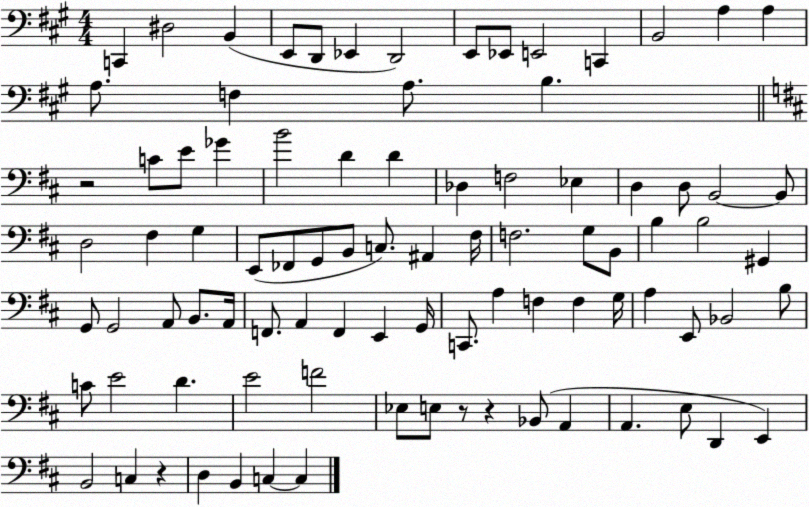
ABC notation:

X:1
T:
M:4/4
L:1/8
K:A clef=bass
=C,,2 ^D,4 (B,,2 | E,, D,, _E,,2 D,,4) | E,, _E,, =E,,4 =C,,2 | B,,4 A,2 A,2 |
A,3/2 =F,2 A,3/2 B,3 ||
K:D clef=bass
z4 =C E _G2 | B4 D2 D2 | _D,2 =F,4 _E,2 | D,2 D, B,,4- B,, |
D,4 F,2 G,2 | (E,, _F,, G,, B,, =C,3/2) ^A,,2 ^F,/2 | =F,6 G, B,, | B,2 B,4 ^G,,2 |
G,, G,,4 A,, B,,3/2 A,,/2 | =F,,3/2 A,,2 =F,,2 E,,2 G,,/2 | =C,,3/2 A,2 =F,2 =F,2 G,/2 | A,2 E,, _B,,4 =B, |
=C E4 D3 | E4 =F4 | _E, =E, z z2 (_B,, A,,2 | A,,3 E, D,,2 E,,2) |
B,,4 =C,2 z2 | D,2 B,,2 =C,2- =C,2 |]